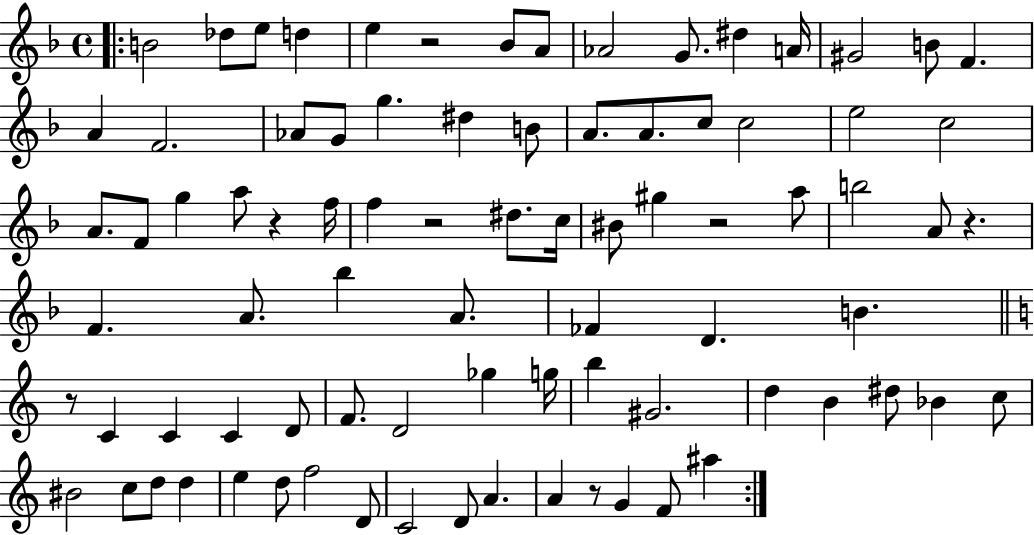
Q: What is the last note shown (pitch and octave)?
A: A#5